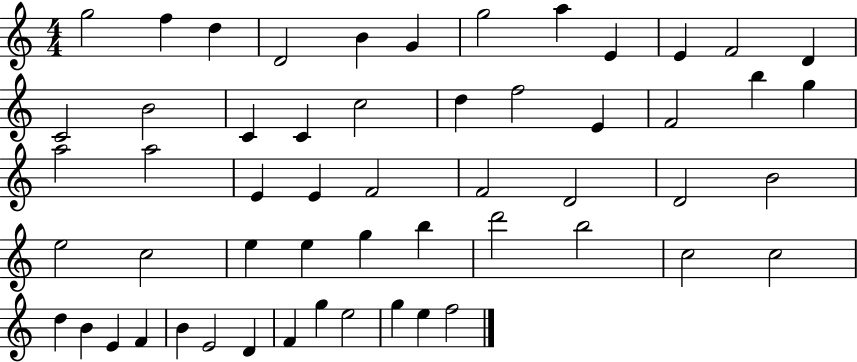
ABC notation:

X:1
T:
M:4/4
L:1/8
K:C
g4 f2 d2 | D4 B2 G2 | g4 a2 E2 | E2 F4 D2 |
C4 B4 | C2 C2 c4 | d2 f4 E2 | F4 b2 g2 |
a4 a4 | E2 E2 F4 | F4 D4 | D4 B4 |
e4 c4 | e2 e2 g2 b2 | d'4 b4 | c4 c4 |
d2 B2 E2 F2 | B2 E4 D2 | F2 g2 e4 | g2 e2 f4 |]